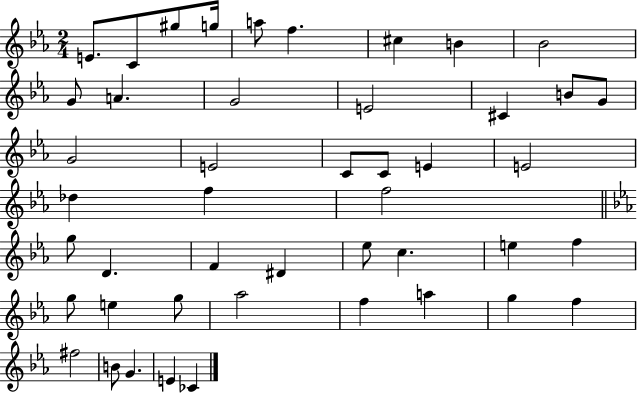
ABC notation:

X:1
T:
M:2/4
L:1/8
K:Eb
=E3/2 C ^g =g/2 | =a f3 | ^c2 =B2 | B4 |
G =A3 | G4 | =E4 | ^C2 =B G |
G4 | =E4 | C C =E2 | =E4 |
_d2 f2 | f4 ||
K:Eb
g D3 | F2 ^D2 | e c3 | =e2 f2 |
g =e2 g | a4 | f2 =a2 | g2 f2 |
^f4 | =B G3 | =E2 _C2 |]